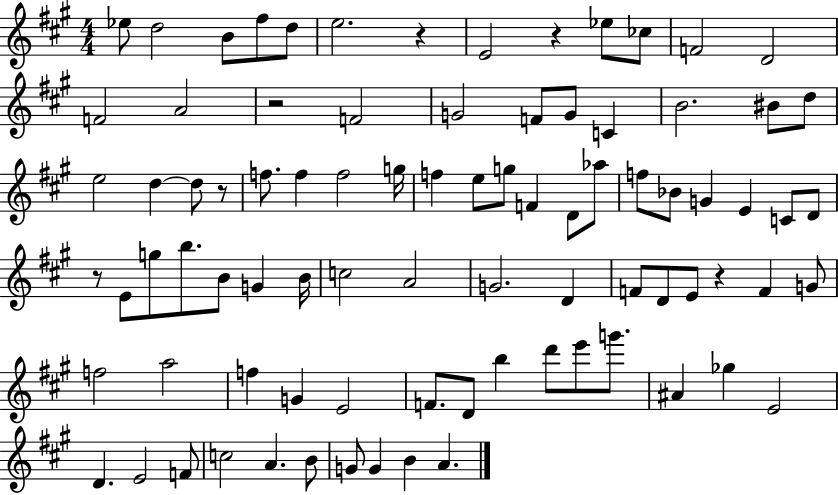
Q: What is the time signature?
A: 4/4